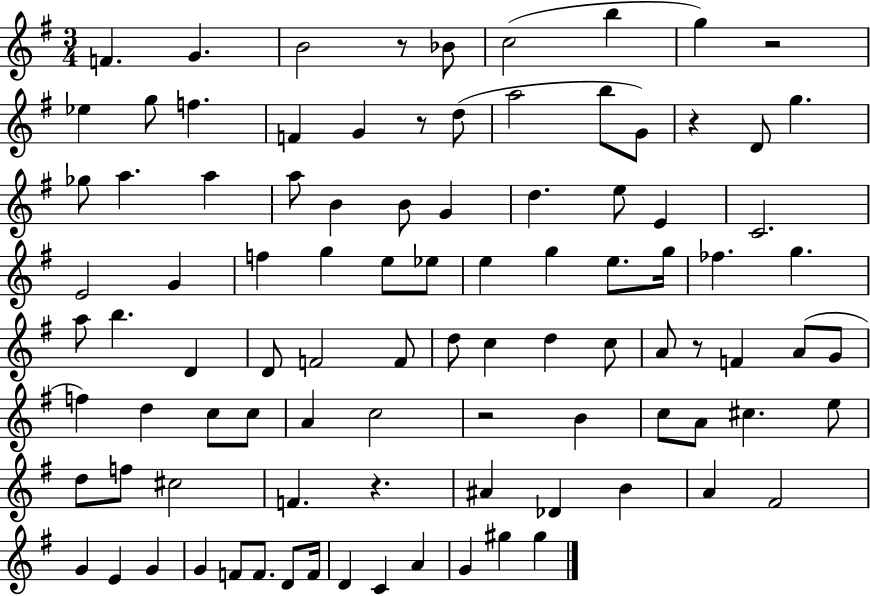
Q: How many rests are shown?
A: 7